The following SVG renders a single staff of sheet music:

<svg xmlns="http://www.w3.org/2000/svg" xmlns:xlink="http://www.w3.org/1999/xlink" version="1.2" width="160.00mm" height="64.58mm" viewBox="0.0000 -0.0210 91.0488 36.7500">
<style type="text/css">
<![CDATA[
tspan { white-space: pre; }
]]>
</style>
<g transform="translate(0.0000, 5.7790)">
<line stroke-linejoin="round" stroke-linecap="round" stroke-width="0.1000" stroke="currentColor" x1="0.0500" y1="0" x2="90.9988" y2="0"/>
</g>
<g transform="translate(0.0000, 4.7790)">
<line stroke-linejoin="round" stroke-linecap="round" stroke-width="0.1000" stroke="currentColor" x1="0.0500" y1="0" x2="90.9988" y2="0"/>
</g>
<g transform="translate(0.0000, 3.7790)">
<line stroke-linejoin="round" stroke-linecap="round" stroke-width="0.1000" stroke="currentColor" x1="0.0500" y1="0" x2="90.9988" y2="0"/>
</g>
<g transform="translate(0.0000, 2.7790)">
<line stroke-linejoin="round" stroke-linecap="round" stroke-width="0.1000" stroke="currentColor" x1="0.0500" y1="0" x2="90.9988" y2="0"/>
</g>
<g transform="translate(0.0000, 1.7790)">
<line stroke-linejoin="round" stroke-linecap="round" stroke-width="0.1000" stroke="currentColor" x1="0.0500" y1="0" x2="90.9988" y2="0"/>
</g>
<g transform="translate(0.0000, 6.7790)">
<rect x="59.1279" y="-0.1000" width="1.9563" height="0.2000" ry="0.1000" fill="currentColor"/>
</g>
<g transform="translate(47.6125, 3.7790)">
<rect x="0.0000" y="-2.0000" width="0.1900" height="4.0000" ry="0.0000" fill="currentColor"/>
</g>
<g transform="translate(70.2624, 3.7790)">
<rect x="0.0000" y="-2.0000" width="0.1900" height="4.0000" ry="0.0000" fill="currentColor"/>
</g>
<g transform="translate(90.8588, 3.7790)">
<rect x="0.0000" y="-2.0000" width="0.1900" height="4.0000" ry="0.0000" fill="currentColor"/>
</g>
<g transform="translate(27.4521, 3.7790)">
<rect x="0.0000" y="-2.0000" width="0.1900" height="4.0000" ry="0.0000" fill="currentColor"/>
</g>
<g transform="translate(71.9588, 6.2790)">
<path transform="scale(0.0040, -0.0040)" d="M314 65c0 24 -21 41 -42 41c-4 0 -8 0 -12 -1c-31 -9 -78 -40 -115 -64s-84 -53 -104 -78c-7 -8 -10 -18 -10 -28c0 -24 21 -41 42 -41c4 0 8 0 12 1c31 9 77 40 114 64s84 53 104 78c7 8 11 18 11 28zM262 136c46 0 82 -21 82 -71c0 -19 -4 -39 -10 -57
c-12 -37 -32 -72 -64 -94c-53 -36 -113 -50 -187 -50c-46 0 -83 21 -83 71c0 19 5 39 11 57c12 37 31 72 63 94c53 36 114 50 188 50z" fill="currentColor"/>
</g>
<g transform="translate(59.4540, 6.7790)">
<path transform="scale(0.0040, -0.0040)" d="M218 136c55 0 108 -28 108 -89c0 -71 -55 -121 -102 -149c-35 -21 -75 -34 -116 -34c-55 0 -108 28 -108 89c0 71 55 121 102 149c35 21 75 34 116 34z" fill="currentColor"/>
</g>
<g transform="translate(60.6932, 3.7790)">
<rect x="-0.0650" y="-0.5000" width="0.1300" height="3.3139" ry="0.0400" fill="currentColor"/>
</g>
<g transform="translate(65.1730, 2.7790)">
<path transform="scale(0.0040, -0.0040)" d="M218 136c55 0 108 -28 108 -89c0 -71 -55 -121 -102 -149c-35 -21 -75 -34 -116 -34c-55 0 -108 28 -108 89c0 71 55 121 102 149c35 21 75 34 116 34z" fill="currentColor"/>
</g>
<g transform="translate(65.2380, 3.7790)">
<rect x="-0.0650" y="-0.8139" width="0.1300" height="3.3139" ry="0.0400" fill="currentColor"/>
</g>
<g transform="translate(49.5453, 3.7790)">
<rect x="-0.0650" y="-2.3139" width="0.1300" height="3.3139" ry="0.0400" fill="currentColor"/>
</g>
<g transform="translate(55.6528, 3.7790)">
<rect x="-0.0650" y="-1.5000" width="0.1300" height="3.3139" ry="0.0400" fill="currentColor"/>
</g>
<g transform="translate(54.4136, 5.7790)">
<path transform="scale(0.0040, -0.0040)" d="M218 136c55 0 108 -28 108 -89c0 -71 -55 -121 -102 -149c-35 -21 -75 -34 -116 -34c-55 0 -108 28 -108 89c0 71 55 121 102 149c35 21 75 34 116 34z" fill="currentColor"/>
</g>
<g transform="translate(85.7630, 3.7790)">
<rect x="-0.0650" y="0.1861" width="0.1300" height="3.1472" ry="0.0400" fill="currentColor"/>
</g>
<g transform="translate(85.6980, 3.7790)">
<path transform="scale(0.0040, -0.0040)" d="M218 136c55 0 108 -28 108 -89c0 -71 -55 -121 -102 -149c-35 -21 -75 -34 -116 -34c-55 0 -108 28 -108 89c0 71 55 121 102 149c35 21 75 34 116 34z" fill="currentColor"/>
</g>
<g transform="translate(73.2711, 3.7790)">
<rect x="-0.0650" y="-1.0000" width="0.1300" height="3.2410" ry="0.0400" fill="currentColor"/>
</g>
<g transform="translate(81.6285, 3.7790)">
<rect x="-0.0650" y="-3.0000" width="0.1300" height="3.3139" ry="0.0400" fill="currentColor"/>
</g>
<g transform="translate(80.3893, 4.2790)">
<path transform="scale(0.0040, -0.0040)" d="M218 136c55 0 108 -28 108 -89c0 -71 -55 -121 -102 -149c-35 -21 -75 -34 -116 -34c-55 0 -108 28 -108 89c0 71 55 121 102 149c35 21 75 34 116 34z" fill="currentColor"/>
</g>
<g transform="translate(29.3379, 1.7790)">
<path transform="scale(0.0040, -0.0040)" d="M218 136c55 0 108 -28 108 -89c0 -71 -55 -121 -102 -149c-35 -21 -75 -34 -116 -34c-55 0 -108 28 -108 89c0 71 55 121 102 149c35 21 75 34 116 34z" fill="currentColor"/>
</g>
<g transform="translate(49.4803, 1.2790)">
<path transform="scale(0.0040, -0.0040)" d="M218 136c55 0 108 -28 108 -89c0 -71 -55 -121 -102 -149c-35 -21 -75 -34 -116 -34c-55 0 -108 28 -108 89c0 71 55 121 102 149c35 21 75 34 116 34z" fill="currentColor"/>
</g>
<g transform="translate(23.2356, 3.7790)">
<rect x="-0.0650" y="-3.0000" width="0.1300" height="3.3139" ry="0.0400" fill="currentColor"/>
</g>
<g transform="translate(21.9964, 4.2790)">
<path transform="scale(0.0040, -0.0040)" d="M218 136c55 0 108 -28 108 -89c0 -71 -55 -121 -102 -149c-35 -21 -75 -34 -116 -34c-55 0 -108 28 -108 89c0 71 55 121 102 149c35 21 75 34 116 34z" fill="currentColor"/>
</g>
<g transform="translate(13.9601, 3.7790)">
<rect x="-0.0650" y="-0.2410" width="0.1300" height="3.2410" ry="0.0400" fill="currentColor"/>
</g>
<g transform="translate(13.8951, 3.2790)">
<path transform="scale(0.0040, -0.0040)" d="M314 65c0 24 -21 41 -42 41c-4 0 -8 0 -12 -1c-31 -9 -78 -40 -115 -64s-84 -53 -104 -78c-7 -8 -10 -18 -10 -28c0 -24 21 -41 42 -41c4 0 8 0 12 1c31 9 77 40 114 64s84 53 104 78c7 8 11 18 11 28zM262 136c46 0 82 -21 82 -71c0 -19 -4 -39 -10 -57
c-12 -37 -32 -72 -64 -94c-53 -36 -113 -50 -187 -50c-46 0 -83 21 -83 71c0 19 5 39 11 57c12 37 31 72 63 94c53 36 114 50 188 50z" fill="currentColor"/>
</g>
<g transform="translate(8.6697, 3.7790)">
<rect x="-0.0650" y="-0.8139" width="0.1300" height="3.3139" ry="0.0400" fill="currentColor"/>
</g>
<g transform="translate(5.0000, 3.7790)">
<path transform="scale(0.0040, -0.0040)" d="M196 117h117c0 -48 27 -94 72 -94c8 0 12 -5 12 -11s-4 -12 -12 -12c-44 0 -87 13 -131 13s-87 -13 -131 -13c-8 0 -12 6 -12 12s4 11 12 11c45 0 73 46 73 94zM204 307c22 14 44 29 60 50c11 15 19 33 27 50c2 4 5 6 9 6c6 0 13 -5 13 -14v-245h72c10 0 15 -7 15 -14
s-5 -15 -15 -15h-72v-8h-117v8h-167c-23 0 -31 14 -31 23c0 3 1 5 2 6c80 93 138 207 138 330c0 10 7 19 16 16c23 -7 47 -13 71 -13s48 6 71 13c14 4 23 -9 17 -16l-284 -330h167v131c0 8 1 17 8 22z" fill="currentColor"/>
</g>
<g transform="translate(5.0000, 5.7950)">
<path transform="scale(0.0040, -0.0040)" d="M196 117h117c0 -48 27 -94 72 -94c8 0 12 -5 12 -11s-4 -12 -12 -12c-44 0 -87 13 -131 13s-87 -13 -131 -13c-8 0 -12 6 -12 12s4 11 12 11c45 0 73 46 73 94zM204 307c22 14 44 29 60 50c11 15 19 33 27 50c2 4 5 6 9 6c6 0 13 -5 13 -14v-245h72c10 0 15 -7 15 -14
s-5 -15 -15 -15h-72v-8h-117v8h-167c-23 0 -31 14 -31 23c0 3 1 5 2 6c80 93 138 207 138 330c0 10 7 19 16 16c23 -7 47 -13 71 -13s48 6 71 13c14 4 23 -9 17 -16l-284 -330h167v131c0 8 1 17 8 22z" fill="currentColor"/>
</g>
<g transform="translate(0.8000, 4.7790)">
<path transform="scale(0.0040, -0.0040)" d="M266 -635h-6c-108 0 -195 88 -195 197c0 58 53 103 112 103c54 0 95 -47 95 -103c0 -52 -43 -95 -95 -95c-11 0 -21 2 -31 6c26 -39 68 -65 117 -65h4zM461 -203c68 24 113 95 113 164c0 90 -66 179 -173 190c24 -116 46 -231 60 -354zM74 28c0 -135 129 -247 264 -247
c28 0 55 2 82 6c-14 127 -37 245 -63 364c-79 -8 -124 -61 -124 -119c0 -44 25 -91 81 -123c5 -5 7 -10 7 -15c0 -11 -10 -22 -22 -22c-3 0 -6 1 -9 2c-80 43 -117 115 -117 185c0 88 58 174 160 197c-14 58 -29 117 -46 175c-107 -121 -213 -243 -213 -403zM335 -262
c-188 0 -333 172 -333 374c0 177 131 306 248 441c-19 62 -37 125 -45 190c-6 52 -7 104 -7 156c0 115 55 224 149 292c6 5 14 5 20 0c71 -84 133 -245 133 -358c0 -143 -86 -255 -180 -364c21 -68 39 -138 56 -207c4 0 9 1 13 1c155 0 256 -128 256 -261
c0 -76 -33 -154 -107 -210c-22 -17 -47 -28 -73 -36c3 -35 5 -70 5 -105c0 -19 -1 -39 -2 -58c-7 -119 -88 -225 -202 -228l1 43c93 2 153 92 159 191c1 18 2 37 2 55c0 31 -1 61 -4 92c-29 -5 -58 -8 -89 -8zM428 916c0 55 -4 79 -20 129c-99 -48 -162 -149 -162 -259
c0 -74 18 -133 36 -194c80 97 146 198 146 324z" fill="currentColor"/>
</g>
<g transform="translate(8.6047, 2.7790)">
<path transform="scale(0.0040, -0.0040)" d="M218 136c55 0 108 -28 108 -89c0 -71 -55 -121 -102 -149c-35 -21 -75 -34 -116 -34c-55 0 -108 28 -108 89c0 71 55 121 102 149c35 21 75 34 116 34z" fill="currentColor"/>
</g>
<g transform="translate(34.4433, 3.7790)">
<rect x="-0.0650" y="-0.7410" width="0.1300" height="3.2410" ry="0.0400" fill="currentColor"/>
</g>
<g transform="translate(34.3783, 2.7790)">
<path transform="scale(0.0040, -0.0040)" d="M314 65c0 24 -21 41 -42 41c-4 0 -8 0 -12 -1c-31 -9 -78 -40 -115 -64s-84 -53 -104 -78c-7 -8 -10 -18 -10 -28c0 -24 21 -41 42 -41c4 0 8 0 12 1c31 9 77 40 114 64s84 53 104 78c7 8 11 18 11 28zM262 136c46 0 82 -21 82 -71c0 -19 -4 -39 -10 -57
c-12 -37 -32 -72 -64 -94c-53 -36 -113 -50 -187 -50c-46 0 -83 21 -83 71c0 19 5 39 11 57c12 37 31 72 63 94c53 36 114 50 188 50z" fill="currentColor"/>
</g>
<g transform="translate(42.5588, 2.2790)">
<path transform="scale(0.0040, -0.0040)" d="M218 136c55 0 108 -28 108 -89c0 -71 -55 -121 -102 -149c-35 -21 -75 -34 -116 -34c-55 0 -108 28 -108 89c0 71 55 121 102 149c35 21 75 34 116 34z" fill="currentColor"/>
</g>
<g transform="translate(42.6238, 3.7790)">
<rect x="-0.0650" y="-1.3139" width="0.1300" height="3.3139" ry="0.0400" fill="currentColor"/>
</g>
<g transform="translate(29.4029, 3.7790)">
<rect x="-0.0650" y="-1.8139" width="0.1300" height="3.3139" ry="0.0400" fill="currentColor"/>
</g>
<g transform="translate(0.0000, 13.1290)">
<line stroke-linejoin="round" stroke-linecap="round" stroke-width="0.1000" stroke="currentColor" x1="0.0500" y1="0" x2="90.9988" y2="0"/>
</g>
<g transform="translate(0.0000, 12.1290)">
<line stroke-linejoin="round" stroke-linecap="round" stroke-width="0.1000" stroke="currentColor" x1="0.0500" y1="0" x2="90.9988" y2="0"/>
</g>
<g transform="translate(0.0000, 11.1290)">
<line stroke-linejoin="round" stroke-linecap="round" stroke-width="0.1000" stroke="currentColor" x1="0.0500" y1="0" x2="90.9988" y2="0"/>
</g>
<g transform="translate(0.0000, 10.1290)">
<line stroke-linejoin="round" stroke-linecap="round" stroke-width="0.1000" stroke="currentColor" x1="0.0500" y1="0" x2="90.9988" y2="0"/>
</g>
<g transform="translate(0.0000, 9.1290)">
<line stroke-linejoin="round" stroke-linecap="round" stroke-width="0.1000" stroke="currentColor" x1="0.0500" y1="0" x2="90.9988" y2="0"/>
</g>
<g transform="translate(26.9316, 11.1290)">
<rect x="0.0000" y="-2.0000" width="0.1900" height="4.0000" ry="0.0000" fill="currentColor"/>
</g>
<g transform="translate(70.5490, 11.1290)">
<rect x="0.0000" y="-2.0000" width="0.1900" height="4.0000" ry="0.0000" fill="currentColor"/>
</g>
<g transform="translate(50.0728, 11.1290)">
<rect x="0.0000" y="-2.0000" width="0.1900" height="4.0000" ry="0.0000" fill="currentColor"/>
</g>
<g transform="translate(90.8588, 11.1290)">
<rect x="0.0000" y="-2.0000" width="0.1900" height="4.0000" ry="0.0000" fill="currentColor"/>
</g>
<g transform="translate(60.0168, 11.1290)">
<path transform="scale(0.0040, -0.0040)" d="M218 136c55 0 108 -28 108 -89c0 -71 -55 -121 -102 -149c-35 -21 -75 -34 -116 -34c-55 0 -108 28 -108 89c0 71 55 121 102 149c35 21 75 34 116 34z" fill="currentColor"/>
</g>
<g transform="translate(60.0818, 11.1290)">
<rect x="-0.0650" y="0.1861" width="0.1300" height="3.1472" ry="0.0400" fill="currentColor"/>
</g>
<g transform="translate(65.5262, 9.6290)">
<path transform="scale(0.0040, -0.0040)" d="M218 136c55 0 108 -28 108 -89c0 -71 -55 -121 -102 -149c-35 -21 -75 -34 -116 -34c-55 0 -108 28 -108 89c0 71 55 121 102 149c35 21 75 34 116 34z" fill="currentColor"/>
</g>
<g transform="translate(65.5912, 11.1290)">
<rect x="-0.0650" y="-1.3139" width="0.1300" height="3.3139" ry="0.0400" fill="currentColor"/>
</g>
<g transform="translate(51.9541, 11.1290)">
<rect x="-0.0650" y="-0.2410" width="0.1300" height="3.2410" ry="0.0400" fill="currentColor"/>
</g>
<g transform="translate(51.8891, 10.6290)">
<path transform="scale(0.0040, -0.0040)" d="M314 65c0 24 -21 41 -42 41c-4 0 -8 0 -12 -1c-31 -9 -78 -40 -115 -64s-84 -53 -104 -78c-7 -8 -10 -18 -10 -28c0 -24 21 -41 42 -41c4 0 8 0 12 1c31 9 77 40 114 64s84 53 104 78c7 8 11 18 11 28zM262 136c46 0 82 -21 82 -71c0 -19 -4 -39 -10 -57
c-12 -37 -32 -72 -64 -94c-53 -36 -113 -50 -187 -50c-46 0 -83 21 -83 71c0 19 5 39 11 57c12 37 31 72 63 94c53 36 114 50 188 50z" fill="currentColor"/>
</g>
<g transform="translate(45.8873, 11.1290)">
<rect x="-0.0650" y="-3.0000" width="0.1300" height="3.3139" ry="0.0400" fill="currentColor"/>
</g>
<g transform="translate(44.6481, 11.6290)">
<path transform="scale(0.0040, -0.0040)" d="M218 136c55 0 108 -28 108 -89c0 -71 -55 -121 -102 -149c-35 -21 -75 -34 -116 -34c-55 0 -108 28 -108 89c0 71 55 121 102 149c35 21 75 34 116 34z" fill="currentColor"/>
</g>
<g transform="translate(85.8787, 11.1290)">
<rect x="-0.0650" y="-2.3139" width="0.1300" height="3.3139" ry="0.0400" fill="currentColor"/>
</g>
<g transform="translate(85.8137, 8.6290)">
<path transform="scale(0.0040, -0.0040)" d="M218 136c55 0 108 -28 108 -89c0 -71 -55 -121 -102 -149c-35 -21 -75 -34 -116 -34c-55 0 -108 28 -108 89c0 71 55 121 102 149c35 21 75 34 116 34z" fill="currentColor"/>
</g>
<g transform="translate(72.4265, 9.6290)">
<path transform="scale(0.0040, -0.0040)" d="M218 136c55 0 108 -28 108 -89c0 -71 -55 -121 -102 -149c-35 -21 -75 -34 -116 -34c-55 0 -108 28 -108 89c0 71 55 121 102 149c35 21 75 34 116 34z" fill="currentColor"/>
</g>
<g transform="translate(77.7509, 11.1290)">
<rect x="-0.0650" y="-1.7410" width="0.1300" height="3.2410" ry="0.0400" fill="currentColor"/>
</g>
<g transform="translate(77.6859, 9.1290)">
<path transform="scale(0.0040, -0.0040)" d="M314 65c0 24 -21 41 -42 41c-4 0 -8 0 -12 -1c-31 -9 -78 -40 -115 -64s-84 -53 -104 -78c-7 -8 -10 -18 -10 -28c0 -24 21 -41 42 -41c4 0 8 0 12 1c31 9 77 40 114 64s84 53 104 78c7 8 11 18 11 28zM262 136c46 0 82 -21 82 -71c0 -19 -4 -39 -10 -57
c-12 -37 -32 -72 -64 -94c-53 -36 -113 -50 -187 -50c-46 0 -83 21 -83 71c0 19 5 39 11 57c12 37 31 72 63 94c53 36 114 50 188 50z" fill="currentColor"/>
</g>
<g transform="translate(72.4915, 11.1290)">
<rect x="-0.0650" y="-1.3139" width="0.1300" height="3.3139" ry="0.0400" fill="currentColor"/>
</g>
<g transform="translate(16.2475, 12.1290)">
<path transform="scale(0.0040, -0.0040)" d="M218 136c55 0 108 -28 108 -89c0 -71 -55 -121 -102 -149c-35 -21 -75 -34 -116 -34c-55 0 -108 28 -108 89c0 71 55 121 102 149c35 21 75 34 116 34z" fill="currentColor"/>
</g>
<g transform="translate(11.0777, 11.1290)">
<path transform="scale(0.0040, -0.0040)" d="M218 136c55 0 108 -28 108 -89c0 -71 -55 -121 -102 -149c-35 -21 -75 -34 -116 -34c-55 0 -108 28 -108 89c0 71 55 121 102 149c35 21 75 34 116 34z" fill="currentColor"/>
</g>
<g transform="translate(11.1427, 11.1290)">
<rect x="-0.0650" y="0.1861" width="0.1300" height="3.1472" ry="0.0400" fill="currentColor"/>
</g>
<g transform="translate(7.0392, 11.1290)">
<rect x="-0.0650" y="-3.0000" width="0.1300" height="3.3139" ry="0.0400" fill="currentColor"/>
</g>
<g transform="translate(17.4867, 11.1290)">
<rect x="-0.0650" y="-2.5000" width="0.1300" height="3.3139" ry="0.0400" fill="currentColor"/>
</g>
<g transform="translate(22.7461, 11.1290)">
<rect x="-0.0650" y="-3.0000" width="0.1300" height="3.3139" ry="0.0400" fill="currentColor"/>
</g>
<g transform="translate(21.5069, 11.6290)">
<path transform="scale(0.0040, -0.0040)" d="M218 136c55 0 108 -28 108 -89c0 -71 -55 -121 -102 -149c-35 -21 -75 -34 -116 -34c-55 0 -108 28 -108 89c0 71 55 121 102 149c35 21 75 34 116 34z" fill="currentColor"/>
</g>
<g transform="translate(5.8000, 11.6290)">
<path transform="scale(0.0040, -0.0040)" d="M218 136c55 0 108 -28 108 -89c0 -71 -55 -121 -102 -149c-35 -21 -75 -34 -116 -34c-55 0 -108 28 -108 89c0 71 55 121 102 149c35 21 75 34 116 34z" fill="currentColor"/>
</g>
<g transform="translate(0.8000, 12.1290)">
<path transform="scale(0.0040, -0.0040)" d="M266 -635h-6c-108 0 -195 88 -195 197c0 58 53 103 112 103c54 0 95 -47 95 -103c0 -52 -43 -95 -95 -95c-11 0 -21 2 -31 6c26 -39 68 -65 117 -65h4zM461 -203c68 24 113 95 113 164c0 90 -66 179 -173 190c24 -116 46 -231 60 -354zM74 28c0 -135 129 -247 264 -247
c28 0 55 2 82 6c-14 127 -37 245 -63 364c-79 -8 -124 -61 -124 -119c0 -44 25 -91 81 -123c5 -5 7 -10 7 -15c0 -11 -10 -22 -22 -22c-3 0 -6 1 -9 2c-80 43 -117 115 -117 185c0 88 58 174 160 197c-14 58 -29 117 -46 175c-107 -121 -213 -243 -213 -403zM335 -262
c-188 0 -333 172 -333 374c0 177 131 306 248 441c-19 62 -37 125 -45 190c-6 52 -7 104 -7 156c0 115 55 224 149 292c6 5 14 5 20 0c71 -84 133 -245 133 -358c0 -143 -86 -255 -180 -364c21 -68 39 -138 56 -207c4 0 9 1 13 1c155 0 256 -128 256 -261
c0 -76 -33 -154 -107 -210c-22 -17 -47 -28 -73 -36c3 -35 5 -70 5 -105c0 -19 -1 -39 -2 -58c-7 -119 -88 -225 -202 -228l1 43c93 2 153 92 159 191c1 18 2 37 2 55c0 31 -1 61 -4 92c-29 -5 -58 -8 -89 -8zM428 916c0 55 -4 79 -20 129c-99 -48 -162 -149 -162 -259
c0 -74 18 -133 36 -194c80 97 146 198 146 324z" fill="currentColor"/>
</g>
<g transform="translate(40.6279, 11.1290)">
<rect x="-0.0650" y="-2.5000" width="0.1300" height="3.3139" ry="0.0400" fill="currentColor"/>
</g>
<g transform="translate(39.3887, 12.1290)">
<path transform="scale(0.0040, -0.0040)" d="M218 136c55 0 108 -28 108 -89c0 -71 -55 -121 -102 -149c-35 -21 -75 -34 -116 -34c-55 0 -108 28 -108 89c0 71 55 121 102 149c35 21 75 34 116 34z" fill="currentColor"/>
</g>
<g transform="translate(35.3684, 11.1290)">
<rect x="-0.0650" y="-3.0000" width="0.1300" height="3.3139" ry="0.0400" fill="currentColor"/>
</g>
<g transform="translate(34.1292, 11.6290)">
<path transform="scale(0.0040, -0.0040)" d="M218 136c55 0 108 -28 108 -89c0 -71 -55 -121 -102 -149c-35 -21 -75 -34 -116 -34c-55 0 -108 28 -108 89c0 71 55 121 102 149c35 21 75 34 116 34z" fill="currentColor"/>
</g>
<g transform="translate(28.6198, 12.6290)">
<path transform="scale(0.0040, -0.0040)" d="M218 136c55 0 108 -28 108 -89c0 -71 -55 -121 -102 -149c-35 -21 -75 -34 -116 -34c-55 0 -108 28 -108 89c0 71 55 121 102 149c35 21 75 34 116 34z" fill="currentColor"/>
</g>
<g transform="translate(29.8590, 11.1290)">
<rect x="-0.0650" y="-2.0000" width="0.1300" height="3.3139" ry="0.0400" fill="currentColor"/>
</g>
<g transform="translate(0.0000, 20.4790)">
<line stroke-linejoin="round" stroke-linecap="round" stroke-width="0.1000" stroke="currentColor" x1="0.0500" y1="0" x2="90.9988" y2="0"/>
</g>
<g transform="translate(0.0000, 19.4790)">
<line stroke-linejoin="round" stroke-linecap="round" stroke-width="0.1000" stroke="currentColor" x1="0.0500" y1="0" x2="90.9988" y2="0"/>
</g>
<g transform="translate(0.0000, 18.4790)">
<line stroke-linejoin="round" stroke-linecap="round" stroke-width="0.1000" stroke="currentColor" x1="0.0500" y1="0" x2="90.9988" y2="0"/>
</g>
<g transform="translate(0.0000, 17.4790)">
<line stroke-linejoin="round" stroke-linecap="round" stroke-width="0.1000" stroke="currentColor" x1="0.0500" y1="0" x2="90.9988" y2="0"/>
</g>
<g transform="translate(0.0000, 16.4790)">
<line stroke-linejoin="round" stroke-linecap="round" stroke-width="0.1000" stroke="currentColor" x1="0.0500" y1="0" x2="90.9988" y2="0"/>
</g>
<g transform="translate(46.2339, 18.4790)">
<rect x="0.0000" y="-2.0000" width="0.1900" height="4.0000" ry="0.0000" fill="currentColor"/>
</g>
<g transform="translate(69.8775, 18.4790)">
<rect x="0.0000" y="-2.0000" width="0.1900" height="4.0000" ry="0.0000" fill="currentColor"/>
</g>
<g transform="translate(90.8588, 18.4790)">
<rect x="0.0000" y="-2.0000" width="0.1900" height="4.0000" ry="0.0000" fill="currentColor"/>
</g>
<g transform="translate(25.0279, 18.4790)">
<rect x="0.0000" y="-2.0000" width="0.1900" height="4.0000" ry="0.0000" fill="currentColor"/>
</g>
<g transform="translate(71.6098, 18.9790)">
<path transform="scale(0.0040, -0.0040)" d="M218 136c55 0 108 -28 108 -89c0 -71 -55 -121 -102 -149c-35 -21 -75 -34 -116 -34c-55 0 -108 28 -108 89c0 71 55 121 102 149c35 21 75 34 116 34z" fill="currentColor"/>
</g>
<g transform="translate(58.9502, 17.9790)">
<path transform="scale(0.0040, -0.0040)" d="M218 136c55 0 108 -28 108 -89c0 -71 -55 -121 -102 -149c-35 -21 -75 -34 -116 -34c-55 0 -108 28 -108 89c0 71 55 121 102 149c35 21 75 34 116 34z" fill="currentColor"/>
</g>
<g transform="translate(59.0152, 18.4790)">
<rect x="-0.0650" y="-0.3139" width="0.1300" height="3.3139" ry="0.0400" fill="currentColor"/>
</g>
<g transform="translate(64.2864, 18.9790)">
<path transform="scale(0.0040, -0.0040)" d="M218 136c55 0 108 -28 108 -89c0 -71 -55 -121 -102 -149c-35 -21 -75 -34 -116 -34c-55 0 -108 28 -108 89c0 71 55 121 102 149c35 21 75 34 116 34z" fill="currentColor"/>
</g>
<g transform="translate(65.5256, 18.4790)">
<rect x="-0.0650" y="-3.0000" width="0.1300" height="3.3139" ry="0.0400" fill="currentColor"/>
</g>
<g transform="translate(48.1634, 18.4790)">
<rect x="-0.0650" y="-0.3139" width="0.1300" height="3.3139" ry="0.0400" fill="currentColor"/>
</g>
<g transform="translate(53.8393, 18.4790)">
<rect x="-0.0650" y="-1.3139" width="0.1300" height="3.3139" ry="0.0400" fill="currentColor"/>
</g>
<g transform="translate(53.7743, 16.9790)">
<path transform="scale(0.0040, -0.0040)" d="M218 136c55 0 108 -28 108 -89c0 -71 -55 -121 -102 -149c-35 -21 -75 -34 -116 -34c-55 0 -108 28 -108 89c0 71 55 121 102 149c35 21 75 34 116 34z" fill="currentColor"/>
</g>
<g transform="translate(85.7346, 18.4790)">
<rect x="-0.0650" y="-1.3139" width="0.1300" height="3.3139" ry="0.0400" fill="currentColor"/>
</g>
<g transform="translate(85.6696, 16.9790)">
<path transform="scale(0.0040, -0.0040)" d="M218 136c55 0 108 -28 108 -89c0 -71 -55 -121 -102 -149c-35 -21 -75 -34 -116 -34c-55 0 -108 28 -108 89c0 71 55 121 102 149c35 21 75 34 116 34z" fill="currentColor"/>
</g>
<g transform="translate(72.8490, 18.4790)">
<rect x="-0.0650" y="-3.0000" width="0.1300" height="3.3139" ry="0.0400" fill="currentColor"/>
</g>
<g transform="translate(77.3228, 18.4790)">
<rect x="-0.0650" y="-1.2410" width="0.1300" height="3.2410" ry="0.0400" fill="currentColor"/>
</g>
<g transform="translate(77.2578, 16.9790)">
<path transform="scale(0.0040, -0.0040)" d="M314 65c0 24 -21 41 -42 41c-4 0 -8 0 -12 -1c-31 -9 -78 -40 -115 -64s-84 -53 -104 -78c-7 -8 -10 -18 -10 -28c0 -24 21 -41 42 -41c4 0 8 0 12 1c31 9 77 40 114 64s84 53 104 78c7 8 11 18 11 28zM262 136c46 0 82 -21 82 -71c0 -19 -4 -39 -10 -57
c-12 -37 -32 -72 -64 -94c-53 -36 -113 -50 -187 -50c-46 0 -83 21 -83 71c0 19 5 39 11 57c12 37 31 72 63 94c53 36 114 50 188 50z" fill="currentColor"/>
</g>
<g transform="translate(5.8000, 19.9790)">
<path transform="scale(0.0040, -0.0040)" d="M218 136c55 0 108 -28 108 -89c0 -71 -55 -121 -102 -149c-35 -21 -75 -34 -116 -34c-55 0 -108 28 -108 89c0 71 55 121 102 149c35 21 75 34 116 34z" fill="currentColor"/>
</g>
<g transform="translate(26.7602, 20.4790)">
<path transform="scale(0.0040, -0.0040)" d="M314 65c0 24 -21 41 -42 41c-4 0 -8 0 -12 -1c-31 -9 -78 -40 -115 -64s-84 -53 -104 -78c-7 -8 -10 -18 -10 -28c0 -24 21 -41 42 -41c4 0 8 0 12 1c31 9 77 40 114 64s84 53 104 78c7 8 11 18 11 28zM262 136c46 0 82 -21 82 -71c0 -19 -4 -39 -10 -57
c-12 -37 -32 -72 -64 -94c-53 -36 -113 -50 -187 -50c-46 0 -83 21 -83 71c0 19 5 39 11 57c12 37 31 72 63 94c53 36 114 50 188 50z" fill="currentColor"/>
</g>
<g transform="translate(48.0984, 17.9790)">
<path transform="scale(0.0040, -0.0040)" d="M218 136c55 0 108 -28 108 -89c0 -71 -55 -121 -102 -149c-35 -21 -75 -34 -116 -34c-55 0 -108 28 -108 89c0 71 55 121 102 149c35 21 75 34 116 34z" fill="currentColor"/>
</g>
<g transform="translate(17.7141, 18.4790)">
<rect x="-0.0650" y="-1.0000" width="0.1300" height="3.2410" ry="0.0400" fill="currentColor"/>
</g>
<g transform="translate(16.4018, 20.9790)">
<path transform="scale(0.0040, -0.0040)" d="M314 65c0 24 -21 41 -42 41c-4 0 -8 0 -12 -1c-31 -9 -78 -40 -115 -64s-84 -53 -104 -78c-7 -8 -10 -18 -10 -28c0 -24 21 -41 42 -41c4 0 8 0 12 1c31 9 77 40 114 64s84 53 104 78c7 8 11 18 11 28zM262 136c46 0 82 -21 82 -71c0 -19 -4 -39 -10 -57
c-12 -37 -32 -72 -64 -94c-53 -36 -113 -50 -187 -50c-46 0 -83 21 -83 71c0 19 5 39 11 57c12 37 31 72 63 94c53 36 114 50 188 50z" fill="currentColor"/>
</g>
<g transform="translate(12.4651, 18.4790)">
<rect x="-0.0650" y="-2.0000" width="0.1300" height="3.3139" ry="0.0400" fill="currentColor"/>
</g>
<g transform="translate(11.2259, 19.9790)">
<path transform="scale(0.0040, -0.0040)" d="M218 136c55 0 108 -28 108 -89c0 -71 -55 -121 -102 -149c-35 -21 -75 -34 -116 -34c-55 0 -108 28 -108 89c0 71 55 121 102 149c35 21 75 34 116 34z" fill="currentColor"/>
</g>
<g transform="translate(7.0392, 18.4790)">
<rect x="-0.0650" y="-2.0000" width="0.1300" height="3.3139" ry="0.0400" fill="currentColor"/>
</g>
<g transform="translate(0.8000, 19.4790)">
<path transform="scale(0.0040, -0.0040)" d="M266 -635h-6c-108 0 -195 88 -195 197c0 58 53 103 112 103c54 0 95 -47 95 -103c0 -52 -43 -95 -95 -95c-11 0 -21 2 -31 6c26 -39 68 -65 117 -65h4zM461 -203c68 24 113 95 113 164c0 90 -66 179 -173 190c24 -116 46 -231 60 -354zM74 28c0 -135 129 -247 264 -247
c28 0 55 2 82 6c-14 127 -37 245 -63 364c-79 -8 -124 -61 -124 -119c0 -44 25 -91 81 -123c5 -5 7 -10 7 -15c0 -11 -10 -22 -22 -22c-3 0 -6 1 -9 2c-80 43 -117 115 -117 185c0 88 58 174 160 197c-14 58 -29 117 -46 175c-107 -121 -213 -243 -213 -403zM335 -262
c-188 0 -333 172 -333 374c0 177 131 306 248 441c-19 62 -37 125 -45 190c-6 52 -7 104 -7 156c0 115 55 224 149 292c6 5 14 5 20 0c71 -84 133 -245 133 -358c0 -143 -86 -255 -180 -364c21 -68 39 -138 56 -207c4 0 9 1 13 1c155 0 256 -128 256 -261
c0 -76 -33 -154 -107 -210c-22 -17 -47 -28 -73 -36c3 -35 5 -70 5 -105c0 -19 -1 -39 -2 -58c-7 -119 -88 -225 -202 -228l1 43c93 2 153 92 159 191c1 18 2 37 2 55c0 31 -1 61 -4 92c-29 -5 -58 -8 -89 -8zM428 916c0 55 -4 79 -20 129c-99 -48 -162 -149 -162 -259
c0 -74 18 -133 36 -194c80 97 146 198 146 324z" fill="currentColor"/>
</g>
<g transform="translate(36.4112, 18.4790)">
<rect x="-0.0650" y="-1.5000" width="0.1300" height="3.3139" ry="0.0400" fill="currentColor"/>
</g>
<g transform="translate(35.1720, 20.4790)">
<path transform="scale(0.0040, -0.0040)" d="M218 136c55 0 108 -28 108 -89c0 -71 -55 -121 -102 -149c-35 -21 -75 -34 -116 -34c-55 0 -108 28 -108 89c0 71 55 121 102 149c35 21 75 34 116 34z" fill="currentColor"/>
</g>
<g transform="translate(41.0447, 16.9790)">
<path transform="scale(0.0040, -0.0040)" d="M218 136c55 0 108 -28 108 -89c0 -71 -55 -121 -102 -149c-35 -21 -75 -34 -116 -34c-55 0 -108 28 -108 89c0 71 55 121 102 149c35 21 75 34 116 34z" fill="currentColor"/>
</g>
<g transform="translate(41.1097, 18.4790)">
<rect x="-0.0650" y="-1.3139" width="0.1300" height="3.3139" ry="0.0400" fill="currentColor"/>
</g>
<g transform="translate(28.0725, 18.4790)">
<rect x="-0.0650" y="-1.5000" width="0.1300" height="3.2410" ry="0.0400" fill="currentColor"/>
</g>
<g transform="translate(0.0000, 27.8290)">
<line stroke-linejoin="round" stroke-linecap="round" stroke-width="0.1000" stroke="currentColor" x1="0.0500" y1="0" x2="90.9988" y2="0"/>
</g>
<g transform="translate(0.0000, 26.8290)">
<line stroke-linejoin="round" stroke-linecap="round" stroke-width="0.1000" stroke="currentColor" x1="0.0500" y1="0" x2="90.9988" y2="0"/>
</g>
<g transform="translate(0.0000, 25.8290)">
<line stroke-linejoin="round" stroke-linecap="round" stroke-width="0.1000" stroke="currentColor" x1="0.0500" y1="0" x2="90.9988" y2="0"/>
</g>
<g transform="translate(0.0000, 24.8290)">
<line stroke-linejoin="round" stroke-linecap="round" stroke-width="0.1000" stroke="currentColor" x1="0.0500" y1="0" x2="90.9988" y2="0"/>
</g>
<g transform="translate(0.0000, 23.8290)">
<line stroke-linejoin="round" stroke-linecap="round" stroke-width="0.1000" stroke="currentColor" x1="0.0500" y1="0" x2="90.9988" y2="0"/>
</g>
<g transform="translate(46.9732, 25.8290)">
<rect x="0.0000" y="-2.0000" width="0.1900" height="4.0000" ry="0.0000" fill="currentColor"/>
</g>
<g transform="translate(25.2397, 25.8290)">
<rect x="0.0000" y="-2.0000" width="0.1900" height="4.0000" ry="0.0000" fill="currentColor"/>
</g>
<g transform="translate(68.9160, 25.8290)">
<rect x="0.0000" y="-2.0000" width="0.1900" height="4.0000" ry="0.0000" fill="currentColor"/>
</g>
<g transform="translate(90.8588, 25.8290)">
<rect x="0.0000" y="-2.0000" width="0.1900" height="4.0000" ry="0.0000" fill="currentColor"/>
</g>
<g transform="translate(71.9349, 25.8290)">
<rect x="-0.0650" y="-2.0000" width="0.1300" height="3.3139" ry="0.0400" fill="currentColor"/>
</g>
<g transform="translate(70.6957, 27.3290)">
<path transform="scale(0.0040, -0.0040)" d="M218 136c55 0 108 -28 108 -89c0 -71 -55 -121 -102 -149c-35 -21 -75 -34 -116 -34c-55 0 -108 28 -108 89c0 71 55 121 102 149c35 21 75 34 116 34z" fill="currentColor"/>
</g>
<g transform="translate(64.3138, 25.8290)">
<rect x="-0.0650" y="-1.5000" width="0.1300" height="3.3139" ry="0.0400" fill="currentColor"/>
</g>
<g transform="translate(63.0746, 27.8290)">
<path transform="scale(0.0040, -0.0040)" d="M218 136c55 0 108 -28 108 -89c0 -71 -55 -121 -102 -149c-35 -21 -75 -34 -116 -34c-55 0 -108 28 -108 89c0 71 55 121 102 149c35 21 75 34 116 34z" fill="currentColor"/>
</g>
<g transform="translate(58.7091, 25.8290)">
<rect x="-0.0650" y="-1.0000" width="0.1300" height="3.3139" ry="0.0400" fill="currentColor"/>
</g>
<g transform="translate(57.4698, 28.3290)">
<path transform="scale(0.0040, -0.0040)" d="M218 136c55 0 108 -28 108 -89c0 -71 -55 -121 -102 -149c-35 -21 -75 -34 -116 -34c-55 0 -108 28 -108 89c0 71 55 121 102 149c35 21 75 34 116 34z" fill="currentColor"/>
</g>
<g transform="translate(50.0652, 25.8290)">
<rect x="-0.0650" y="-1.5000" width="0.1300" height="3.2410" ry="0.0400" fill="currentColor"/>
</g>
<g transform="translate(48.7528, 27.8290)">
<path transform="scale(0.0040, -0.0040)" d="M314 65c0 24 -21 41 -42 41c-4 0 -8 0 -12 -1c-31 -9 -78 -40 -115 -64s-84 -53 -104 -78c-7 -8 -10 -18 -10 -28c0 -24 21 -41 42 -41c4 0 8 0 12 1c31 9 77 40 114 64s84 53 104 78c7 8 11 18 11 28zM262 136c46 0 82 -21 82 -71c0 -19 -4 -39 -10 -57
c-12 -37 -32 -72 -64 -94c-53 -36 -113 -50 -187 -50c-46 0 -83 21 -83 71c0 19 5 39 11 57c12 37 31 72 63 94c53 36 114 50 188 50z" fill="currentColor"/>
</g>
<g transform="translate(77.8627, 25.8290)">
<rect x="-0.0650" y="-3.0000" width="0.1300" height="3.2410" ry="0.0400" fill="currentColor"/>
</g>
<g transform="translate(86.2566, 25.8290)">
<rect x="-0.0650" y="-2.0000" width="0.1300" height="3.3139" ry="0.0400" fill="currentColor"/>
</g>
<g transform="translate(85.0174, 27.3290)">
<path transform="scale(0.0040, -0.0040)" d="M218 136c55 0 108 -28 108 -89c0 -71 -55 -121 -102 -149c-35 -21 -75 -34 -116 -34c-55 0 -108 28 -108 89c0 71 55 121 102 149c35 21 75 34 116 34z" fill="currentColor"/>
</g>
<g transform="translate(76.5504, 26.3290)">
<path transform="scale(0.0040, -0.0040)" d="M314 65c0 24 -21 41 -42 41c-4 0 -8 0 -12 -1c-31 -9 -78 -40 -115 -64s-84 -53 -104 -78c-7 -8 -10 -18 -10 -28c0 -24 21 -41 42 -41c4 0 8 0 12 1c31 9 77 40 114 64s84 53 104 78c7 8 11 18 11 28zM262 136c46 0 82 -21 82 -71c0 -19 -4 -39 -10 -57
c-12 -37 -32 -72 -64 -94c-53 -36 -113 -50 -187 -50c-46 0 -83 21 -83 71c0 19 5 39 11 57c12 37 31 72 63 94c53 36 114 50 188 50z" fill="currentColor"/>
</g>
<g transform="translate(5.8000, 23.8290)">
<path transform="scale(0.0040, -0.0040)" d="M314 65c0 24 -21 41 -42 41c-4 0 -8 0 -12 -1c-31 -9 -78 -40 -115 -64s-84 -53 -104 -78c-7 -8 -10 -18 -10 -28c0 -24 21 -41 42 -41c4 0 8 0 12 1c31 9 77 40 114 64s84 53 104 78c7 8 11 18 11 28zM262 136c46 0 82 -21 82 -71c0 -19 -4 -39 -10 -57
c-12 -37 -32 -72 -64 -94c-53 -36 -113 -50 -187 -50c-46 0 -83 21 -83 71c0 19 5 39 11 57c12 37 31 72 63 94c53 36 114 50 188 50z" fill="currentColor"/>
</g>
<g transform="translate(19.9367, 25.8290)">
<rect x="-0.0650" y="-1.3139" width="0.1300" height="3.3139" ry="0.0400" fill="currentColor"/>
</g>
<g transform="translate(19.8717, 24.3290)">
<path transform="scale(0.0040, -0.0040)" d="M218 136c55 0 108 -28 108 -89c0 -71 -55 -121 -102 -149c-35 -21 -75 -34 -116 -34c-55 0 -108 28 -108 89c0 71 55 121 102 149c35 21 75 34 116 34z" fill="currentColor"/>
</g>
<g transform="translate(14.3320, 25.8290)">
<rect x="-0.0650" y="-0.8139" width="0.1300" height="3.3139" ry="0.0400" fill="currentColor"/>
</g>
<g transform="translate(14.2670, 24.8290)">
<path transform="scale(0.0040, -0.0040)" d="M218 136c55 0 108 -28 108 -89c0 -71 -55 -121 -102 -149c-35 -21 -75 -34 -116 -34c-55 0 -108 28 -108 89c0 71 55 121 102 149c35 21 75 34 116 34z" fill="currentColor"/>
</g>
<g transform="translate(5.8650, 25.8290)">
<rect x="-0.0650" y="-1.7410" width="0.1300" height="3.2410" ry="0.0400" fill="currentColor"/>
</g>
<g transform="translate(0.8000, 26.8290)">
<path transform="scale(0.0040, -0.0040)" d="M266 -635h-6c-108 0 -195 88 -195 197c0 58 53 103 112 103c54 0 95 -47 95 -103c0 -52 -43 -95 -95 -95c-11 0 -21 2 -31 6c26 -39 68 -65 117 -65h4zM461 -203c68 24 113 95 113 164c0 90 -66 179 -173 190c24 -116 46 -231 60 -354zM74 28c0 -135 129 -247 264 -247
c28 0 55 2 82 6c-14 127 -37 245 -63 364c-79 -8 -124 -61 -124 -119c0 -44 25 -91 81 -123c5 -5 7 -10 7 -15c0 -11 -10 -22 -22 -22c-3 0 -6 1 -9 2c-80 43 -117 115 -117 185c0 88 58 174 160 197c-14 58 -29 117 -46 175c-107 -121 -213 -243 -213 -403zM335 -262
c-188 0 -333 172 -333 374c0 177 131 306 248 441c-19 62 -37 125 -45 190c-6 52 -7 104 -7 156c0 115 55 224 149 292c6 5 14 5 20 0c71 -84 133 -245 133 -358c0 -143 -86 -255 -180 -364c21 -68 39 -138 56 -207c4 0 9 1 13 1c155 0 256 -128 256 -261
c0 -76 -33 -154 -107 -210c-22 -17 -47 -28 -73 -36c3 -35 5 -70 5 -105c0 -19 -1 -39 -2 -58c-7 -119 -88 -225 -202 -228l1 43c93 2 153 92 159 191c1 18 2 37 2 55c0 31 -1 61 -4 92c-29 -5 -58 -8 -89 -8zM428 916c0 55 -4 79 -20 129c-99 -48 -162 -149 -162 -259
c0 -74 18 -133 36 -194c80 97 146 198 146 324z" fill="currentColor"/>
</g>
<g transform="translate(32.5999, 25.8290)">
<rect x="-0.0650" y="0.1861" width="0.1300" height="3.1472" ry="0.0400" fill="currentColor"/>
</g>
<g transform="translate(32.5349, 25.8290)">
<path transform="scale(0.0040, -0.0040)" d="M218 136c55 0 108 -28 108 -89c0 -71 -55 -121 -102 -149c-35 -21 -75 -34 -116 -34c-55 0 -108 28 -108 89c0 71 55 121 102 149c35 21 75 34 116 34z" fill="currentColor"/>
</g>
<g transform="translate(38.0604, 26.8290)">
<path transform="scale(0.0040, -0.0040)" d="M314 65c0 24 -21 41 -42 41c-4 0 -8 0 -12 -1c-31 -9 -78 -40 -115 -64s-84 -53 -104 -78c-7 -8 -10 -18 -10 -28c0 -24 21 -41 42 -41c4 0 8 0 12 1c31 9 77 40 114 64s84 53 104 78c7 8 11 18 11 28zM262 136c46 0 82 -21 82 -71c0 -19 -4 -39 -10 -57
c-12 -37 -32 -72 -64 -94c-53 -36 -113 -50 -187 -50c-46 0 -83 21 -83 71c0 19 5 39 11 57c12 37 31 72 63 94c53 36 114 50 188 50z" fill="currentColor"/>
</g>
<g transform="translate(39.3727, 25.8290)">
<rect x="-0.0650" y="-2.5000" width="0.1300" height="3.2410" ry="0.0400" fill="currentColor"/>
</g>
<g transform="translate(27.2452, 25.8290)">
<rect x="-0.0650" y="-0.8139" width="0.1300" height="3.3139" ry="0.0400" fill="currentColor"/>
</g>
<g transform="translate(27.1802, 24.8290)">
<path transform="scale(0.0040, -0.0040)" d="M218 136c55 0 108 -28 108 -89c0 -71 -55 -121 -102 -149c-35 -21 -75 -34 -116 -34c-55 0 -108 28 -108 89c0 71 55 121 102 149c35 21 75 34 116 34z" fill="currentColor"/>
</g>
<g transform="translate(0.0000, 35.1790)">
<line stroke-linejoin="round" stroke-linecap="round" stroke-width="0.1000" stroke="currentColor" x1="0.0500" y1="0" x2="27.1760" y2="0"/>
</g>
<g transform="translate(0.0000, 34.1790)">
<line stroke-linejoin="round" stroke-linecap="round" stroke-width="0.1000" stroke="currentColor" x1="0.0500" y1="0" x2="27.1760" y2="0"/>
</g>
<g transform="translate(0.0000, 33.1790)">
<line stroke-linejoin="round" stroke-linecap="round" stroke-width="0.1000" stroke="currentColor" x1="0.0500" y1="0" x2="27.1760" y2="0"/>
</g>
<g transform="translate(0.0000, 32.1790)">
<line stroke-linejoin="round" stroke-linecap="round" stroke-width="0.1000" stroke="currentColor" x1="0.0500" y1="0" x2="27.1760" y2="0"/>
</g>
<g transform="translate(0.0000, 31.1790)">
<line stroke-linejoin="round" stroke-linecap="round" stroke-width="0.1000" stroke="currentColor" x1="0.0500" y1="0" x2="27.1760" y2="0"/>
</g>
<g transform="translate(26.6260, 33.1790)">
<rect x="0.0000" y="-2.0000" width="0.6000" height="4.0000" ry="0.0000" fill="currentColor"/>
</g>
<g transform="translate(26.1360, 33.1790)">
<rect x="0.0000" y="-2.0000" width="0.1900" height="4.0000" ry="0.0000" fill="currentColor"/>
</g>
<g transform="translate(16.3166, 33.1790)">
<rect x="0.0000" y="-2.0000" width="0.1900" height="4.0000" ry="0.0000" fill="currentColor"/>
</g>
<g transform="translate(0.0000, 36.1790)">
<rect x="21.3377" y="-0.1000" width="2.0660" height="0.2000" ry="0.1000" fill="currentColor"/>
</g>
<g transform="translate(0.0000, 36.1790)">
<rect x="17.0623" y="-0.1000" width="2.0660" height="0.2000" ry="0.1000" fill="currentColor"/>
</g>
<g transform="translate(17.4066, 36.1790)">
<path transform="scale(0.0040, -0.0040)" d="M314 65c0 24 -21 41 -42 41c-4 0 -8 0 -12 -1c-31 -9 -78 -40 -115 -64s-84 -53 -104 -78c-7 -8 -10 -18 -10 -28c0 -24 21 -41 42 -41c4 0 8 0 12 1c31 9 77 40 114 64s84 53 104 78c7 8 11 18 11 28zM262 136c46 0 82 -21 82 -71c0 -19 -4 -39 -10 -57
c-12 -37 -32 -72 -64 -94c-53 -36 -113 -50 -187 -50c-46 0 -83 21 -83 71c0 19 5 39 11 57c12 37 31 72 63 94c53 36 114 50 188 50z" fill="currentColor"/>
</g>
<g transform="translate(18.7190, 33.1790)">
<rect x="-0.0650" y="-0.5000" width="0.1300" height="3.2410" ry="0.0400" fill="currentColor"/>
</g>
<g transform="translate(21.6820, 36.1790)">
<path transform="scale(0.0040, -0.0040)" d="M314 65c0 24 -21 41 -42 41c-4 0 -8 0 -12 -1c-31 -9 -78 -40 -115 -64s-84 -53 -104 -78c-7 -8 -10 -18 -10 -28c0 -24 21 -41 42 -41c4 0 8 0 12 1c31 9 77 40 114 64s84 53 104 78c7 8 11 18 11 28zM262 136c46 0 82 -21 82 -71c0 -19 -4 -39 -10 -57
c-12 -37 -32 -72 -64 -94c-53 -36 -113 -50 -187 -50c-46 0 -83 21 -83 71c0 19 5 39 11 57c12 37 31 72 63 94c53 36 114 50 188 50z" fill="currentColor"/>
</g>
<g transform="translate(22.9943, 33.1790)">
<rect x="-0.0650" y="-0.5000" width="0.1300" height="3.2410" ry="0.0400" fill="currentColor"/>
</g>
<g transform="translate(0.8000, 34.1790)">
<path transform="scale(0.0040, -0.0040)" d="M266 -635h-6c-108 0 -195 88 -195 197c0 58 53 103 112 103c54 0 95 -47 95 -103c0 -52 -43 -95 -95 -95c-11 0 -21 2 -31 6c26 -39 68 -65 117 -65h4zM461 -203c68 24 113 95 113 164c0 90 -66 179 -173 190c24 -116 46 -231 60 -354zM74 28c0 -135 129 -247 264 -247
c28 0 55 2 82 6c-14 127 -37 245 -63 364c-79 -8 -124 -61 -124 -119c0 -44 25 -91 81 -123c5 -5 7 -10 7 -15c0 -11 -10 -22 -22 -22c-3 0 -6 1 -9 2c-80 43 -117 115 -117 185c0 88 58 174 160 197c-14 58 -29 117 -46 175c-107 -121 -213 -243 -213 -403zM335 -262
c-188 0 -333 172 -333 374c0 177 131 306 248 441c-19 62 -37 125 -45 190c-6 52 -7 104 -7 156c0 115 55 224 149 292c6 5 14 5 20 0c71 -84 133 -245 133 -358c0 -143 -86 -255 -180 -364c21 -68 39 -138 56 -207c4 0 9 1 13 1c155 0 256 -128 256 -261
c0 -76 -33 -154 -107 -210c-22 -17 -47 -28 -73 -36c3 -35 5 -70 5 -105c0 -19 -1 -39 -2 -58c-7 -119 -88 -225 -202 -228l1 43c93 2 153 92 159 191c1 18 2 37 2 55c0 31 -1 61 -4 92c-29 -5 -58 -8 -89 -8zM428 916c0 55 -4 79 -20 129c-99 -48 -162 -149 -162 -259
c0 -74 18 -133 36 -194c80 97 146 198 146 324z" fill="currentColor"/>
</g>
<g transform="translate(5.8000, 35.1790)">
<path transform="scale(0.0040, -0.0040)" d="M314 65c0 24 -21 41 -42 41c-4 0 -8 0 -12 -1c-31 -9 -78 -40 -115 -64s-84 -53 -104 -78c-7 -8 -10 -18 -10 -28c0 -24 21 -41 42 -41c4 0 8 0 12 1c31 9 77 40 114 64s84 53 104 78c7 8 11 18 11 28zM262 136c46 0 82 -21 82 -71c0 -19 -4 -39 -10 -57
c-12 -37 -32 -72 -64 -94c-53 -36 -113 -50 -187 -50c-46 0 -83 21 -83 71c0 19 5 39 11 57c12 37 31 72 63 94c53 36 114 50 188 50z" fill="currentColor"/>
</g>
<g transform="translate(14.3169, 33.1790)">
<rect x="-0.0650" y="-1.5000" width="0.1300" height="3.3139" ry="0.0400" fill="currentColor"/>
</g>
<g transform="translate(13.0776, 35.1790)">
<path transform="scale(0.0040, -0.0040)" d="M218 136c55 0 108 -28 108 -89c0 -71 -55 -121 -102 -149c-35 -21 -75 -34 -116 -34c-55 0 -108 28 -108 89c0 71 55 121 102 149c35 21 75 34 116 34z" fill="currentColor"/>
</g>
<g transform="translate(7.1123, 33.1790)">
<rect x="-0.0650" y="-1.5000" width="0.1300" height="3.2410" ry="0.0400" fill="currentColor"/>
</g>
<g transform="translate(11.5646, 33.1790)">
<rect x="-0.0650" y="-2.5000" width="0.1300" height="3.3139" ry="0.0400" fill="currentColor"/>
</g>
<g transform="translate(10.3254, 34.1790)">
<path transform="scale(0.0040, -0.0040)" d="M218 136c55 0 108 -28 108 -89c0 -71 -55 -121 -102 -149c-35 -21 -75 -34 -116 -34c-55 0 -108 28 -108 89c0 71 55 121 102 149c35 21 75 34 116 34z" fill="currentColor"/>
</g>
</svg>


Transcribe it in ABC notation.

X:1
T:
M:4/4
L:1/8
K:C
d2 c4 A2 | f2 d4 e2 | g2 E2 C2 d2 | D4 A2 B2 |
A2 B2 G2 A2 | F2 A2 G2 A2 | c4 B2 e2 | e2 f4 g2 |
F2 F2 D4 | E4 E2 e2 | c2 e2 c2 A2 | A2 e4 e2 |
f4 d2 e2 | d2 B2 G4 | E4 D2 E2 | F2 A4 F2 |
E4 G2 E2 | C4 C4 |]